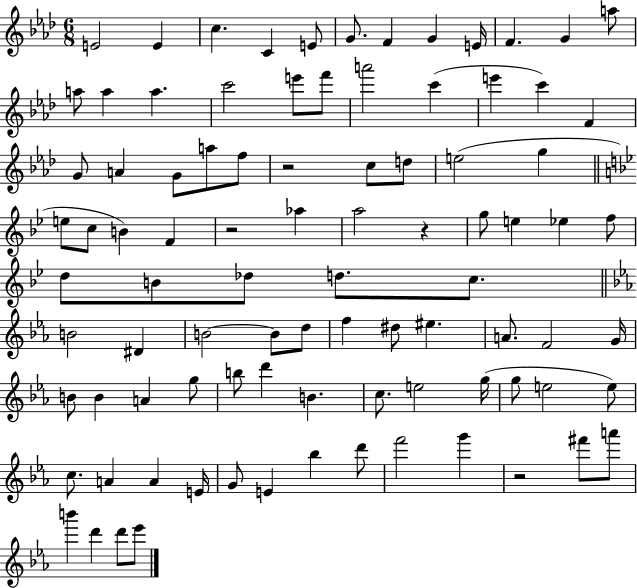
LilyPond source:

{
  \clef treble
  \numericTimeSignature
  \time 6/8
  \key aes \major
  e'2 e'4 | c''4. c'4 e'8 | g'8. f'4 g'4 e'16 | f'4. g'4 a''8 | \break a''8 a''4 a''4. | c'''2 e'''8 f'''8 | a'''2 c'''4( | e'''4 c'''4) f'4 | \break g'8 a'4 g'8 a''8 f''8 | r2 c''8 d''8 | e''2( g''4 | \bar "||" \break \key bes \major e''8 c''8 b'4) f'4 | r2 aes''4 | a''2 r4 | g''8 e''4 ees''4 f''8 | \break d''8 b'8 des''8 d''8. c''8. | \bar "||" \break \key ees \major b'2 dis'4 | b'2~ b'8 d''8 | f''4 dis''8 eis''4. | a'8. f'2 g'16 | \break b'8 b'4 a'4 g''8 | b''8 d'''4 b'4. | c''8. e''2 g''16( | g''8 e''2 e''8) | \break c''8. a'4 a'4 e'16 | g'8 e'4 bes''4 d'''8 | f'''2 g'''4 | r2 fis'''8 a'''8 | \break b'''4 d'''4 d'''8 ees'''8 | \bar "|."
}